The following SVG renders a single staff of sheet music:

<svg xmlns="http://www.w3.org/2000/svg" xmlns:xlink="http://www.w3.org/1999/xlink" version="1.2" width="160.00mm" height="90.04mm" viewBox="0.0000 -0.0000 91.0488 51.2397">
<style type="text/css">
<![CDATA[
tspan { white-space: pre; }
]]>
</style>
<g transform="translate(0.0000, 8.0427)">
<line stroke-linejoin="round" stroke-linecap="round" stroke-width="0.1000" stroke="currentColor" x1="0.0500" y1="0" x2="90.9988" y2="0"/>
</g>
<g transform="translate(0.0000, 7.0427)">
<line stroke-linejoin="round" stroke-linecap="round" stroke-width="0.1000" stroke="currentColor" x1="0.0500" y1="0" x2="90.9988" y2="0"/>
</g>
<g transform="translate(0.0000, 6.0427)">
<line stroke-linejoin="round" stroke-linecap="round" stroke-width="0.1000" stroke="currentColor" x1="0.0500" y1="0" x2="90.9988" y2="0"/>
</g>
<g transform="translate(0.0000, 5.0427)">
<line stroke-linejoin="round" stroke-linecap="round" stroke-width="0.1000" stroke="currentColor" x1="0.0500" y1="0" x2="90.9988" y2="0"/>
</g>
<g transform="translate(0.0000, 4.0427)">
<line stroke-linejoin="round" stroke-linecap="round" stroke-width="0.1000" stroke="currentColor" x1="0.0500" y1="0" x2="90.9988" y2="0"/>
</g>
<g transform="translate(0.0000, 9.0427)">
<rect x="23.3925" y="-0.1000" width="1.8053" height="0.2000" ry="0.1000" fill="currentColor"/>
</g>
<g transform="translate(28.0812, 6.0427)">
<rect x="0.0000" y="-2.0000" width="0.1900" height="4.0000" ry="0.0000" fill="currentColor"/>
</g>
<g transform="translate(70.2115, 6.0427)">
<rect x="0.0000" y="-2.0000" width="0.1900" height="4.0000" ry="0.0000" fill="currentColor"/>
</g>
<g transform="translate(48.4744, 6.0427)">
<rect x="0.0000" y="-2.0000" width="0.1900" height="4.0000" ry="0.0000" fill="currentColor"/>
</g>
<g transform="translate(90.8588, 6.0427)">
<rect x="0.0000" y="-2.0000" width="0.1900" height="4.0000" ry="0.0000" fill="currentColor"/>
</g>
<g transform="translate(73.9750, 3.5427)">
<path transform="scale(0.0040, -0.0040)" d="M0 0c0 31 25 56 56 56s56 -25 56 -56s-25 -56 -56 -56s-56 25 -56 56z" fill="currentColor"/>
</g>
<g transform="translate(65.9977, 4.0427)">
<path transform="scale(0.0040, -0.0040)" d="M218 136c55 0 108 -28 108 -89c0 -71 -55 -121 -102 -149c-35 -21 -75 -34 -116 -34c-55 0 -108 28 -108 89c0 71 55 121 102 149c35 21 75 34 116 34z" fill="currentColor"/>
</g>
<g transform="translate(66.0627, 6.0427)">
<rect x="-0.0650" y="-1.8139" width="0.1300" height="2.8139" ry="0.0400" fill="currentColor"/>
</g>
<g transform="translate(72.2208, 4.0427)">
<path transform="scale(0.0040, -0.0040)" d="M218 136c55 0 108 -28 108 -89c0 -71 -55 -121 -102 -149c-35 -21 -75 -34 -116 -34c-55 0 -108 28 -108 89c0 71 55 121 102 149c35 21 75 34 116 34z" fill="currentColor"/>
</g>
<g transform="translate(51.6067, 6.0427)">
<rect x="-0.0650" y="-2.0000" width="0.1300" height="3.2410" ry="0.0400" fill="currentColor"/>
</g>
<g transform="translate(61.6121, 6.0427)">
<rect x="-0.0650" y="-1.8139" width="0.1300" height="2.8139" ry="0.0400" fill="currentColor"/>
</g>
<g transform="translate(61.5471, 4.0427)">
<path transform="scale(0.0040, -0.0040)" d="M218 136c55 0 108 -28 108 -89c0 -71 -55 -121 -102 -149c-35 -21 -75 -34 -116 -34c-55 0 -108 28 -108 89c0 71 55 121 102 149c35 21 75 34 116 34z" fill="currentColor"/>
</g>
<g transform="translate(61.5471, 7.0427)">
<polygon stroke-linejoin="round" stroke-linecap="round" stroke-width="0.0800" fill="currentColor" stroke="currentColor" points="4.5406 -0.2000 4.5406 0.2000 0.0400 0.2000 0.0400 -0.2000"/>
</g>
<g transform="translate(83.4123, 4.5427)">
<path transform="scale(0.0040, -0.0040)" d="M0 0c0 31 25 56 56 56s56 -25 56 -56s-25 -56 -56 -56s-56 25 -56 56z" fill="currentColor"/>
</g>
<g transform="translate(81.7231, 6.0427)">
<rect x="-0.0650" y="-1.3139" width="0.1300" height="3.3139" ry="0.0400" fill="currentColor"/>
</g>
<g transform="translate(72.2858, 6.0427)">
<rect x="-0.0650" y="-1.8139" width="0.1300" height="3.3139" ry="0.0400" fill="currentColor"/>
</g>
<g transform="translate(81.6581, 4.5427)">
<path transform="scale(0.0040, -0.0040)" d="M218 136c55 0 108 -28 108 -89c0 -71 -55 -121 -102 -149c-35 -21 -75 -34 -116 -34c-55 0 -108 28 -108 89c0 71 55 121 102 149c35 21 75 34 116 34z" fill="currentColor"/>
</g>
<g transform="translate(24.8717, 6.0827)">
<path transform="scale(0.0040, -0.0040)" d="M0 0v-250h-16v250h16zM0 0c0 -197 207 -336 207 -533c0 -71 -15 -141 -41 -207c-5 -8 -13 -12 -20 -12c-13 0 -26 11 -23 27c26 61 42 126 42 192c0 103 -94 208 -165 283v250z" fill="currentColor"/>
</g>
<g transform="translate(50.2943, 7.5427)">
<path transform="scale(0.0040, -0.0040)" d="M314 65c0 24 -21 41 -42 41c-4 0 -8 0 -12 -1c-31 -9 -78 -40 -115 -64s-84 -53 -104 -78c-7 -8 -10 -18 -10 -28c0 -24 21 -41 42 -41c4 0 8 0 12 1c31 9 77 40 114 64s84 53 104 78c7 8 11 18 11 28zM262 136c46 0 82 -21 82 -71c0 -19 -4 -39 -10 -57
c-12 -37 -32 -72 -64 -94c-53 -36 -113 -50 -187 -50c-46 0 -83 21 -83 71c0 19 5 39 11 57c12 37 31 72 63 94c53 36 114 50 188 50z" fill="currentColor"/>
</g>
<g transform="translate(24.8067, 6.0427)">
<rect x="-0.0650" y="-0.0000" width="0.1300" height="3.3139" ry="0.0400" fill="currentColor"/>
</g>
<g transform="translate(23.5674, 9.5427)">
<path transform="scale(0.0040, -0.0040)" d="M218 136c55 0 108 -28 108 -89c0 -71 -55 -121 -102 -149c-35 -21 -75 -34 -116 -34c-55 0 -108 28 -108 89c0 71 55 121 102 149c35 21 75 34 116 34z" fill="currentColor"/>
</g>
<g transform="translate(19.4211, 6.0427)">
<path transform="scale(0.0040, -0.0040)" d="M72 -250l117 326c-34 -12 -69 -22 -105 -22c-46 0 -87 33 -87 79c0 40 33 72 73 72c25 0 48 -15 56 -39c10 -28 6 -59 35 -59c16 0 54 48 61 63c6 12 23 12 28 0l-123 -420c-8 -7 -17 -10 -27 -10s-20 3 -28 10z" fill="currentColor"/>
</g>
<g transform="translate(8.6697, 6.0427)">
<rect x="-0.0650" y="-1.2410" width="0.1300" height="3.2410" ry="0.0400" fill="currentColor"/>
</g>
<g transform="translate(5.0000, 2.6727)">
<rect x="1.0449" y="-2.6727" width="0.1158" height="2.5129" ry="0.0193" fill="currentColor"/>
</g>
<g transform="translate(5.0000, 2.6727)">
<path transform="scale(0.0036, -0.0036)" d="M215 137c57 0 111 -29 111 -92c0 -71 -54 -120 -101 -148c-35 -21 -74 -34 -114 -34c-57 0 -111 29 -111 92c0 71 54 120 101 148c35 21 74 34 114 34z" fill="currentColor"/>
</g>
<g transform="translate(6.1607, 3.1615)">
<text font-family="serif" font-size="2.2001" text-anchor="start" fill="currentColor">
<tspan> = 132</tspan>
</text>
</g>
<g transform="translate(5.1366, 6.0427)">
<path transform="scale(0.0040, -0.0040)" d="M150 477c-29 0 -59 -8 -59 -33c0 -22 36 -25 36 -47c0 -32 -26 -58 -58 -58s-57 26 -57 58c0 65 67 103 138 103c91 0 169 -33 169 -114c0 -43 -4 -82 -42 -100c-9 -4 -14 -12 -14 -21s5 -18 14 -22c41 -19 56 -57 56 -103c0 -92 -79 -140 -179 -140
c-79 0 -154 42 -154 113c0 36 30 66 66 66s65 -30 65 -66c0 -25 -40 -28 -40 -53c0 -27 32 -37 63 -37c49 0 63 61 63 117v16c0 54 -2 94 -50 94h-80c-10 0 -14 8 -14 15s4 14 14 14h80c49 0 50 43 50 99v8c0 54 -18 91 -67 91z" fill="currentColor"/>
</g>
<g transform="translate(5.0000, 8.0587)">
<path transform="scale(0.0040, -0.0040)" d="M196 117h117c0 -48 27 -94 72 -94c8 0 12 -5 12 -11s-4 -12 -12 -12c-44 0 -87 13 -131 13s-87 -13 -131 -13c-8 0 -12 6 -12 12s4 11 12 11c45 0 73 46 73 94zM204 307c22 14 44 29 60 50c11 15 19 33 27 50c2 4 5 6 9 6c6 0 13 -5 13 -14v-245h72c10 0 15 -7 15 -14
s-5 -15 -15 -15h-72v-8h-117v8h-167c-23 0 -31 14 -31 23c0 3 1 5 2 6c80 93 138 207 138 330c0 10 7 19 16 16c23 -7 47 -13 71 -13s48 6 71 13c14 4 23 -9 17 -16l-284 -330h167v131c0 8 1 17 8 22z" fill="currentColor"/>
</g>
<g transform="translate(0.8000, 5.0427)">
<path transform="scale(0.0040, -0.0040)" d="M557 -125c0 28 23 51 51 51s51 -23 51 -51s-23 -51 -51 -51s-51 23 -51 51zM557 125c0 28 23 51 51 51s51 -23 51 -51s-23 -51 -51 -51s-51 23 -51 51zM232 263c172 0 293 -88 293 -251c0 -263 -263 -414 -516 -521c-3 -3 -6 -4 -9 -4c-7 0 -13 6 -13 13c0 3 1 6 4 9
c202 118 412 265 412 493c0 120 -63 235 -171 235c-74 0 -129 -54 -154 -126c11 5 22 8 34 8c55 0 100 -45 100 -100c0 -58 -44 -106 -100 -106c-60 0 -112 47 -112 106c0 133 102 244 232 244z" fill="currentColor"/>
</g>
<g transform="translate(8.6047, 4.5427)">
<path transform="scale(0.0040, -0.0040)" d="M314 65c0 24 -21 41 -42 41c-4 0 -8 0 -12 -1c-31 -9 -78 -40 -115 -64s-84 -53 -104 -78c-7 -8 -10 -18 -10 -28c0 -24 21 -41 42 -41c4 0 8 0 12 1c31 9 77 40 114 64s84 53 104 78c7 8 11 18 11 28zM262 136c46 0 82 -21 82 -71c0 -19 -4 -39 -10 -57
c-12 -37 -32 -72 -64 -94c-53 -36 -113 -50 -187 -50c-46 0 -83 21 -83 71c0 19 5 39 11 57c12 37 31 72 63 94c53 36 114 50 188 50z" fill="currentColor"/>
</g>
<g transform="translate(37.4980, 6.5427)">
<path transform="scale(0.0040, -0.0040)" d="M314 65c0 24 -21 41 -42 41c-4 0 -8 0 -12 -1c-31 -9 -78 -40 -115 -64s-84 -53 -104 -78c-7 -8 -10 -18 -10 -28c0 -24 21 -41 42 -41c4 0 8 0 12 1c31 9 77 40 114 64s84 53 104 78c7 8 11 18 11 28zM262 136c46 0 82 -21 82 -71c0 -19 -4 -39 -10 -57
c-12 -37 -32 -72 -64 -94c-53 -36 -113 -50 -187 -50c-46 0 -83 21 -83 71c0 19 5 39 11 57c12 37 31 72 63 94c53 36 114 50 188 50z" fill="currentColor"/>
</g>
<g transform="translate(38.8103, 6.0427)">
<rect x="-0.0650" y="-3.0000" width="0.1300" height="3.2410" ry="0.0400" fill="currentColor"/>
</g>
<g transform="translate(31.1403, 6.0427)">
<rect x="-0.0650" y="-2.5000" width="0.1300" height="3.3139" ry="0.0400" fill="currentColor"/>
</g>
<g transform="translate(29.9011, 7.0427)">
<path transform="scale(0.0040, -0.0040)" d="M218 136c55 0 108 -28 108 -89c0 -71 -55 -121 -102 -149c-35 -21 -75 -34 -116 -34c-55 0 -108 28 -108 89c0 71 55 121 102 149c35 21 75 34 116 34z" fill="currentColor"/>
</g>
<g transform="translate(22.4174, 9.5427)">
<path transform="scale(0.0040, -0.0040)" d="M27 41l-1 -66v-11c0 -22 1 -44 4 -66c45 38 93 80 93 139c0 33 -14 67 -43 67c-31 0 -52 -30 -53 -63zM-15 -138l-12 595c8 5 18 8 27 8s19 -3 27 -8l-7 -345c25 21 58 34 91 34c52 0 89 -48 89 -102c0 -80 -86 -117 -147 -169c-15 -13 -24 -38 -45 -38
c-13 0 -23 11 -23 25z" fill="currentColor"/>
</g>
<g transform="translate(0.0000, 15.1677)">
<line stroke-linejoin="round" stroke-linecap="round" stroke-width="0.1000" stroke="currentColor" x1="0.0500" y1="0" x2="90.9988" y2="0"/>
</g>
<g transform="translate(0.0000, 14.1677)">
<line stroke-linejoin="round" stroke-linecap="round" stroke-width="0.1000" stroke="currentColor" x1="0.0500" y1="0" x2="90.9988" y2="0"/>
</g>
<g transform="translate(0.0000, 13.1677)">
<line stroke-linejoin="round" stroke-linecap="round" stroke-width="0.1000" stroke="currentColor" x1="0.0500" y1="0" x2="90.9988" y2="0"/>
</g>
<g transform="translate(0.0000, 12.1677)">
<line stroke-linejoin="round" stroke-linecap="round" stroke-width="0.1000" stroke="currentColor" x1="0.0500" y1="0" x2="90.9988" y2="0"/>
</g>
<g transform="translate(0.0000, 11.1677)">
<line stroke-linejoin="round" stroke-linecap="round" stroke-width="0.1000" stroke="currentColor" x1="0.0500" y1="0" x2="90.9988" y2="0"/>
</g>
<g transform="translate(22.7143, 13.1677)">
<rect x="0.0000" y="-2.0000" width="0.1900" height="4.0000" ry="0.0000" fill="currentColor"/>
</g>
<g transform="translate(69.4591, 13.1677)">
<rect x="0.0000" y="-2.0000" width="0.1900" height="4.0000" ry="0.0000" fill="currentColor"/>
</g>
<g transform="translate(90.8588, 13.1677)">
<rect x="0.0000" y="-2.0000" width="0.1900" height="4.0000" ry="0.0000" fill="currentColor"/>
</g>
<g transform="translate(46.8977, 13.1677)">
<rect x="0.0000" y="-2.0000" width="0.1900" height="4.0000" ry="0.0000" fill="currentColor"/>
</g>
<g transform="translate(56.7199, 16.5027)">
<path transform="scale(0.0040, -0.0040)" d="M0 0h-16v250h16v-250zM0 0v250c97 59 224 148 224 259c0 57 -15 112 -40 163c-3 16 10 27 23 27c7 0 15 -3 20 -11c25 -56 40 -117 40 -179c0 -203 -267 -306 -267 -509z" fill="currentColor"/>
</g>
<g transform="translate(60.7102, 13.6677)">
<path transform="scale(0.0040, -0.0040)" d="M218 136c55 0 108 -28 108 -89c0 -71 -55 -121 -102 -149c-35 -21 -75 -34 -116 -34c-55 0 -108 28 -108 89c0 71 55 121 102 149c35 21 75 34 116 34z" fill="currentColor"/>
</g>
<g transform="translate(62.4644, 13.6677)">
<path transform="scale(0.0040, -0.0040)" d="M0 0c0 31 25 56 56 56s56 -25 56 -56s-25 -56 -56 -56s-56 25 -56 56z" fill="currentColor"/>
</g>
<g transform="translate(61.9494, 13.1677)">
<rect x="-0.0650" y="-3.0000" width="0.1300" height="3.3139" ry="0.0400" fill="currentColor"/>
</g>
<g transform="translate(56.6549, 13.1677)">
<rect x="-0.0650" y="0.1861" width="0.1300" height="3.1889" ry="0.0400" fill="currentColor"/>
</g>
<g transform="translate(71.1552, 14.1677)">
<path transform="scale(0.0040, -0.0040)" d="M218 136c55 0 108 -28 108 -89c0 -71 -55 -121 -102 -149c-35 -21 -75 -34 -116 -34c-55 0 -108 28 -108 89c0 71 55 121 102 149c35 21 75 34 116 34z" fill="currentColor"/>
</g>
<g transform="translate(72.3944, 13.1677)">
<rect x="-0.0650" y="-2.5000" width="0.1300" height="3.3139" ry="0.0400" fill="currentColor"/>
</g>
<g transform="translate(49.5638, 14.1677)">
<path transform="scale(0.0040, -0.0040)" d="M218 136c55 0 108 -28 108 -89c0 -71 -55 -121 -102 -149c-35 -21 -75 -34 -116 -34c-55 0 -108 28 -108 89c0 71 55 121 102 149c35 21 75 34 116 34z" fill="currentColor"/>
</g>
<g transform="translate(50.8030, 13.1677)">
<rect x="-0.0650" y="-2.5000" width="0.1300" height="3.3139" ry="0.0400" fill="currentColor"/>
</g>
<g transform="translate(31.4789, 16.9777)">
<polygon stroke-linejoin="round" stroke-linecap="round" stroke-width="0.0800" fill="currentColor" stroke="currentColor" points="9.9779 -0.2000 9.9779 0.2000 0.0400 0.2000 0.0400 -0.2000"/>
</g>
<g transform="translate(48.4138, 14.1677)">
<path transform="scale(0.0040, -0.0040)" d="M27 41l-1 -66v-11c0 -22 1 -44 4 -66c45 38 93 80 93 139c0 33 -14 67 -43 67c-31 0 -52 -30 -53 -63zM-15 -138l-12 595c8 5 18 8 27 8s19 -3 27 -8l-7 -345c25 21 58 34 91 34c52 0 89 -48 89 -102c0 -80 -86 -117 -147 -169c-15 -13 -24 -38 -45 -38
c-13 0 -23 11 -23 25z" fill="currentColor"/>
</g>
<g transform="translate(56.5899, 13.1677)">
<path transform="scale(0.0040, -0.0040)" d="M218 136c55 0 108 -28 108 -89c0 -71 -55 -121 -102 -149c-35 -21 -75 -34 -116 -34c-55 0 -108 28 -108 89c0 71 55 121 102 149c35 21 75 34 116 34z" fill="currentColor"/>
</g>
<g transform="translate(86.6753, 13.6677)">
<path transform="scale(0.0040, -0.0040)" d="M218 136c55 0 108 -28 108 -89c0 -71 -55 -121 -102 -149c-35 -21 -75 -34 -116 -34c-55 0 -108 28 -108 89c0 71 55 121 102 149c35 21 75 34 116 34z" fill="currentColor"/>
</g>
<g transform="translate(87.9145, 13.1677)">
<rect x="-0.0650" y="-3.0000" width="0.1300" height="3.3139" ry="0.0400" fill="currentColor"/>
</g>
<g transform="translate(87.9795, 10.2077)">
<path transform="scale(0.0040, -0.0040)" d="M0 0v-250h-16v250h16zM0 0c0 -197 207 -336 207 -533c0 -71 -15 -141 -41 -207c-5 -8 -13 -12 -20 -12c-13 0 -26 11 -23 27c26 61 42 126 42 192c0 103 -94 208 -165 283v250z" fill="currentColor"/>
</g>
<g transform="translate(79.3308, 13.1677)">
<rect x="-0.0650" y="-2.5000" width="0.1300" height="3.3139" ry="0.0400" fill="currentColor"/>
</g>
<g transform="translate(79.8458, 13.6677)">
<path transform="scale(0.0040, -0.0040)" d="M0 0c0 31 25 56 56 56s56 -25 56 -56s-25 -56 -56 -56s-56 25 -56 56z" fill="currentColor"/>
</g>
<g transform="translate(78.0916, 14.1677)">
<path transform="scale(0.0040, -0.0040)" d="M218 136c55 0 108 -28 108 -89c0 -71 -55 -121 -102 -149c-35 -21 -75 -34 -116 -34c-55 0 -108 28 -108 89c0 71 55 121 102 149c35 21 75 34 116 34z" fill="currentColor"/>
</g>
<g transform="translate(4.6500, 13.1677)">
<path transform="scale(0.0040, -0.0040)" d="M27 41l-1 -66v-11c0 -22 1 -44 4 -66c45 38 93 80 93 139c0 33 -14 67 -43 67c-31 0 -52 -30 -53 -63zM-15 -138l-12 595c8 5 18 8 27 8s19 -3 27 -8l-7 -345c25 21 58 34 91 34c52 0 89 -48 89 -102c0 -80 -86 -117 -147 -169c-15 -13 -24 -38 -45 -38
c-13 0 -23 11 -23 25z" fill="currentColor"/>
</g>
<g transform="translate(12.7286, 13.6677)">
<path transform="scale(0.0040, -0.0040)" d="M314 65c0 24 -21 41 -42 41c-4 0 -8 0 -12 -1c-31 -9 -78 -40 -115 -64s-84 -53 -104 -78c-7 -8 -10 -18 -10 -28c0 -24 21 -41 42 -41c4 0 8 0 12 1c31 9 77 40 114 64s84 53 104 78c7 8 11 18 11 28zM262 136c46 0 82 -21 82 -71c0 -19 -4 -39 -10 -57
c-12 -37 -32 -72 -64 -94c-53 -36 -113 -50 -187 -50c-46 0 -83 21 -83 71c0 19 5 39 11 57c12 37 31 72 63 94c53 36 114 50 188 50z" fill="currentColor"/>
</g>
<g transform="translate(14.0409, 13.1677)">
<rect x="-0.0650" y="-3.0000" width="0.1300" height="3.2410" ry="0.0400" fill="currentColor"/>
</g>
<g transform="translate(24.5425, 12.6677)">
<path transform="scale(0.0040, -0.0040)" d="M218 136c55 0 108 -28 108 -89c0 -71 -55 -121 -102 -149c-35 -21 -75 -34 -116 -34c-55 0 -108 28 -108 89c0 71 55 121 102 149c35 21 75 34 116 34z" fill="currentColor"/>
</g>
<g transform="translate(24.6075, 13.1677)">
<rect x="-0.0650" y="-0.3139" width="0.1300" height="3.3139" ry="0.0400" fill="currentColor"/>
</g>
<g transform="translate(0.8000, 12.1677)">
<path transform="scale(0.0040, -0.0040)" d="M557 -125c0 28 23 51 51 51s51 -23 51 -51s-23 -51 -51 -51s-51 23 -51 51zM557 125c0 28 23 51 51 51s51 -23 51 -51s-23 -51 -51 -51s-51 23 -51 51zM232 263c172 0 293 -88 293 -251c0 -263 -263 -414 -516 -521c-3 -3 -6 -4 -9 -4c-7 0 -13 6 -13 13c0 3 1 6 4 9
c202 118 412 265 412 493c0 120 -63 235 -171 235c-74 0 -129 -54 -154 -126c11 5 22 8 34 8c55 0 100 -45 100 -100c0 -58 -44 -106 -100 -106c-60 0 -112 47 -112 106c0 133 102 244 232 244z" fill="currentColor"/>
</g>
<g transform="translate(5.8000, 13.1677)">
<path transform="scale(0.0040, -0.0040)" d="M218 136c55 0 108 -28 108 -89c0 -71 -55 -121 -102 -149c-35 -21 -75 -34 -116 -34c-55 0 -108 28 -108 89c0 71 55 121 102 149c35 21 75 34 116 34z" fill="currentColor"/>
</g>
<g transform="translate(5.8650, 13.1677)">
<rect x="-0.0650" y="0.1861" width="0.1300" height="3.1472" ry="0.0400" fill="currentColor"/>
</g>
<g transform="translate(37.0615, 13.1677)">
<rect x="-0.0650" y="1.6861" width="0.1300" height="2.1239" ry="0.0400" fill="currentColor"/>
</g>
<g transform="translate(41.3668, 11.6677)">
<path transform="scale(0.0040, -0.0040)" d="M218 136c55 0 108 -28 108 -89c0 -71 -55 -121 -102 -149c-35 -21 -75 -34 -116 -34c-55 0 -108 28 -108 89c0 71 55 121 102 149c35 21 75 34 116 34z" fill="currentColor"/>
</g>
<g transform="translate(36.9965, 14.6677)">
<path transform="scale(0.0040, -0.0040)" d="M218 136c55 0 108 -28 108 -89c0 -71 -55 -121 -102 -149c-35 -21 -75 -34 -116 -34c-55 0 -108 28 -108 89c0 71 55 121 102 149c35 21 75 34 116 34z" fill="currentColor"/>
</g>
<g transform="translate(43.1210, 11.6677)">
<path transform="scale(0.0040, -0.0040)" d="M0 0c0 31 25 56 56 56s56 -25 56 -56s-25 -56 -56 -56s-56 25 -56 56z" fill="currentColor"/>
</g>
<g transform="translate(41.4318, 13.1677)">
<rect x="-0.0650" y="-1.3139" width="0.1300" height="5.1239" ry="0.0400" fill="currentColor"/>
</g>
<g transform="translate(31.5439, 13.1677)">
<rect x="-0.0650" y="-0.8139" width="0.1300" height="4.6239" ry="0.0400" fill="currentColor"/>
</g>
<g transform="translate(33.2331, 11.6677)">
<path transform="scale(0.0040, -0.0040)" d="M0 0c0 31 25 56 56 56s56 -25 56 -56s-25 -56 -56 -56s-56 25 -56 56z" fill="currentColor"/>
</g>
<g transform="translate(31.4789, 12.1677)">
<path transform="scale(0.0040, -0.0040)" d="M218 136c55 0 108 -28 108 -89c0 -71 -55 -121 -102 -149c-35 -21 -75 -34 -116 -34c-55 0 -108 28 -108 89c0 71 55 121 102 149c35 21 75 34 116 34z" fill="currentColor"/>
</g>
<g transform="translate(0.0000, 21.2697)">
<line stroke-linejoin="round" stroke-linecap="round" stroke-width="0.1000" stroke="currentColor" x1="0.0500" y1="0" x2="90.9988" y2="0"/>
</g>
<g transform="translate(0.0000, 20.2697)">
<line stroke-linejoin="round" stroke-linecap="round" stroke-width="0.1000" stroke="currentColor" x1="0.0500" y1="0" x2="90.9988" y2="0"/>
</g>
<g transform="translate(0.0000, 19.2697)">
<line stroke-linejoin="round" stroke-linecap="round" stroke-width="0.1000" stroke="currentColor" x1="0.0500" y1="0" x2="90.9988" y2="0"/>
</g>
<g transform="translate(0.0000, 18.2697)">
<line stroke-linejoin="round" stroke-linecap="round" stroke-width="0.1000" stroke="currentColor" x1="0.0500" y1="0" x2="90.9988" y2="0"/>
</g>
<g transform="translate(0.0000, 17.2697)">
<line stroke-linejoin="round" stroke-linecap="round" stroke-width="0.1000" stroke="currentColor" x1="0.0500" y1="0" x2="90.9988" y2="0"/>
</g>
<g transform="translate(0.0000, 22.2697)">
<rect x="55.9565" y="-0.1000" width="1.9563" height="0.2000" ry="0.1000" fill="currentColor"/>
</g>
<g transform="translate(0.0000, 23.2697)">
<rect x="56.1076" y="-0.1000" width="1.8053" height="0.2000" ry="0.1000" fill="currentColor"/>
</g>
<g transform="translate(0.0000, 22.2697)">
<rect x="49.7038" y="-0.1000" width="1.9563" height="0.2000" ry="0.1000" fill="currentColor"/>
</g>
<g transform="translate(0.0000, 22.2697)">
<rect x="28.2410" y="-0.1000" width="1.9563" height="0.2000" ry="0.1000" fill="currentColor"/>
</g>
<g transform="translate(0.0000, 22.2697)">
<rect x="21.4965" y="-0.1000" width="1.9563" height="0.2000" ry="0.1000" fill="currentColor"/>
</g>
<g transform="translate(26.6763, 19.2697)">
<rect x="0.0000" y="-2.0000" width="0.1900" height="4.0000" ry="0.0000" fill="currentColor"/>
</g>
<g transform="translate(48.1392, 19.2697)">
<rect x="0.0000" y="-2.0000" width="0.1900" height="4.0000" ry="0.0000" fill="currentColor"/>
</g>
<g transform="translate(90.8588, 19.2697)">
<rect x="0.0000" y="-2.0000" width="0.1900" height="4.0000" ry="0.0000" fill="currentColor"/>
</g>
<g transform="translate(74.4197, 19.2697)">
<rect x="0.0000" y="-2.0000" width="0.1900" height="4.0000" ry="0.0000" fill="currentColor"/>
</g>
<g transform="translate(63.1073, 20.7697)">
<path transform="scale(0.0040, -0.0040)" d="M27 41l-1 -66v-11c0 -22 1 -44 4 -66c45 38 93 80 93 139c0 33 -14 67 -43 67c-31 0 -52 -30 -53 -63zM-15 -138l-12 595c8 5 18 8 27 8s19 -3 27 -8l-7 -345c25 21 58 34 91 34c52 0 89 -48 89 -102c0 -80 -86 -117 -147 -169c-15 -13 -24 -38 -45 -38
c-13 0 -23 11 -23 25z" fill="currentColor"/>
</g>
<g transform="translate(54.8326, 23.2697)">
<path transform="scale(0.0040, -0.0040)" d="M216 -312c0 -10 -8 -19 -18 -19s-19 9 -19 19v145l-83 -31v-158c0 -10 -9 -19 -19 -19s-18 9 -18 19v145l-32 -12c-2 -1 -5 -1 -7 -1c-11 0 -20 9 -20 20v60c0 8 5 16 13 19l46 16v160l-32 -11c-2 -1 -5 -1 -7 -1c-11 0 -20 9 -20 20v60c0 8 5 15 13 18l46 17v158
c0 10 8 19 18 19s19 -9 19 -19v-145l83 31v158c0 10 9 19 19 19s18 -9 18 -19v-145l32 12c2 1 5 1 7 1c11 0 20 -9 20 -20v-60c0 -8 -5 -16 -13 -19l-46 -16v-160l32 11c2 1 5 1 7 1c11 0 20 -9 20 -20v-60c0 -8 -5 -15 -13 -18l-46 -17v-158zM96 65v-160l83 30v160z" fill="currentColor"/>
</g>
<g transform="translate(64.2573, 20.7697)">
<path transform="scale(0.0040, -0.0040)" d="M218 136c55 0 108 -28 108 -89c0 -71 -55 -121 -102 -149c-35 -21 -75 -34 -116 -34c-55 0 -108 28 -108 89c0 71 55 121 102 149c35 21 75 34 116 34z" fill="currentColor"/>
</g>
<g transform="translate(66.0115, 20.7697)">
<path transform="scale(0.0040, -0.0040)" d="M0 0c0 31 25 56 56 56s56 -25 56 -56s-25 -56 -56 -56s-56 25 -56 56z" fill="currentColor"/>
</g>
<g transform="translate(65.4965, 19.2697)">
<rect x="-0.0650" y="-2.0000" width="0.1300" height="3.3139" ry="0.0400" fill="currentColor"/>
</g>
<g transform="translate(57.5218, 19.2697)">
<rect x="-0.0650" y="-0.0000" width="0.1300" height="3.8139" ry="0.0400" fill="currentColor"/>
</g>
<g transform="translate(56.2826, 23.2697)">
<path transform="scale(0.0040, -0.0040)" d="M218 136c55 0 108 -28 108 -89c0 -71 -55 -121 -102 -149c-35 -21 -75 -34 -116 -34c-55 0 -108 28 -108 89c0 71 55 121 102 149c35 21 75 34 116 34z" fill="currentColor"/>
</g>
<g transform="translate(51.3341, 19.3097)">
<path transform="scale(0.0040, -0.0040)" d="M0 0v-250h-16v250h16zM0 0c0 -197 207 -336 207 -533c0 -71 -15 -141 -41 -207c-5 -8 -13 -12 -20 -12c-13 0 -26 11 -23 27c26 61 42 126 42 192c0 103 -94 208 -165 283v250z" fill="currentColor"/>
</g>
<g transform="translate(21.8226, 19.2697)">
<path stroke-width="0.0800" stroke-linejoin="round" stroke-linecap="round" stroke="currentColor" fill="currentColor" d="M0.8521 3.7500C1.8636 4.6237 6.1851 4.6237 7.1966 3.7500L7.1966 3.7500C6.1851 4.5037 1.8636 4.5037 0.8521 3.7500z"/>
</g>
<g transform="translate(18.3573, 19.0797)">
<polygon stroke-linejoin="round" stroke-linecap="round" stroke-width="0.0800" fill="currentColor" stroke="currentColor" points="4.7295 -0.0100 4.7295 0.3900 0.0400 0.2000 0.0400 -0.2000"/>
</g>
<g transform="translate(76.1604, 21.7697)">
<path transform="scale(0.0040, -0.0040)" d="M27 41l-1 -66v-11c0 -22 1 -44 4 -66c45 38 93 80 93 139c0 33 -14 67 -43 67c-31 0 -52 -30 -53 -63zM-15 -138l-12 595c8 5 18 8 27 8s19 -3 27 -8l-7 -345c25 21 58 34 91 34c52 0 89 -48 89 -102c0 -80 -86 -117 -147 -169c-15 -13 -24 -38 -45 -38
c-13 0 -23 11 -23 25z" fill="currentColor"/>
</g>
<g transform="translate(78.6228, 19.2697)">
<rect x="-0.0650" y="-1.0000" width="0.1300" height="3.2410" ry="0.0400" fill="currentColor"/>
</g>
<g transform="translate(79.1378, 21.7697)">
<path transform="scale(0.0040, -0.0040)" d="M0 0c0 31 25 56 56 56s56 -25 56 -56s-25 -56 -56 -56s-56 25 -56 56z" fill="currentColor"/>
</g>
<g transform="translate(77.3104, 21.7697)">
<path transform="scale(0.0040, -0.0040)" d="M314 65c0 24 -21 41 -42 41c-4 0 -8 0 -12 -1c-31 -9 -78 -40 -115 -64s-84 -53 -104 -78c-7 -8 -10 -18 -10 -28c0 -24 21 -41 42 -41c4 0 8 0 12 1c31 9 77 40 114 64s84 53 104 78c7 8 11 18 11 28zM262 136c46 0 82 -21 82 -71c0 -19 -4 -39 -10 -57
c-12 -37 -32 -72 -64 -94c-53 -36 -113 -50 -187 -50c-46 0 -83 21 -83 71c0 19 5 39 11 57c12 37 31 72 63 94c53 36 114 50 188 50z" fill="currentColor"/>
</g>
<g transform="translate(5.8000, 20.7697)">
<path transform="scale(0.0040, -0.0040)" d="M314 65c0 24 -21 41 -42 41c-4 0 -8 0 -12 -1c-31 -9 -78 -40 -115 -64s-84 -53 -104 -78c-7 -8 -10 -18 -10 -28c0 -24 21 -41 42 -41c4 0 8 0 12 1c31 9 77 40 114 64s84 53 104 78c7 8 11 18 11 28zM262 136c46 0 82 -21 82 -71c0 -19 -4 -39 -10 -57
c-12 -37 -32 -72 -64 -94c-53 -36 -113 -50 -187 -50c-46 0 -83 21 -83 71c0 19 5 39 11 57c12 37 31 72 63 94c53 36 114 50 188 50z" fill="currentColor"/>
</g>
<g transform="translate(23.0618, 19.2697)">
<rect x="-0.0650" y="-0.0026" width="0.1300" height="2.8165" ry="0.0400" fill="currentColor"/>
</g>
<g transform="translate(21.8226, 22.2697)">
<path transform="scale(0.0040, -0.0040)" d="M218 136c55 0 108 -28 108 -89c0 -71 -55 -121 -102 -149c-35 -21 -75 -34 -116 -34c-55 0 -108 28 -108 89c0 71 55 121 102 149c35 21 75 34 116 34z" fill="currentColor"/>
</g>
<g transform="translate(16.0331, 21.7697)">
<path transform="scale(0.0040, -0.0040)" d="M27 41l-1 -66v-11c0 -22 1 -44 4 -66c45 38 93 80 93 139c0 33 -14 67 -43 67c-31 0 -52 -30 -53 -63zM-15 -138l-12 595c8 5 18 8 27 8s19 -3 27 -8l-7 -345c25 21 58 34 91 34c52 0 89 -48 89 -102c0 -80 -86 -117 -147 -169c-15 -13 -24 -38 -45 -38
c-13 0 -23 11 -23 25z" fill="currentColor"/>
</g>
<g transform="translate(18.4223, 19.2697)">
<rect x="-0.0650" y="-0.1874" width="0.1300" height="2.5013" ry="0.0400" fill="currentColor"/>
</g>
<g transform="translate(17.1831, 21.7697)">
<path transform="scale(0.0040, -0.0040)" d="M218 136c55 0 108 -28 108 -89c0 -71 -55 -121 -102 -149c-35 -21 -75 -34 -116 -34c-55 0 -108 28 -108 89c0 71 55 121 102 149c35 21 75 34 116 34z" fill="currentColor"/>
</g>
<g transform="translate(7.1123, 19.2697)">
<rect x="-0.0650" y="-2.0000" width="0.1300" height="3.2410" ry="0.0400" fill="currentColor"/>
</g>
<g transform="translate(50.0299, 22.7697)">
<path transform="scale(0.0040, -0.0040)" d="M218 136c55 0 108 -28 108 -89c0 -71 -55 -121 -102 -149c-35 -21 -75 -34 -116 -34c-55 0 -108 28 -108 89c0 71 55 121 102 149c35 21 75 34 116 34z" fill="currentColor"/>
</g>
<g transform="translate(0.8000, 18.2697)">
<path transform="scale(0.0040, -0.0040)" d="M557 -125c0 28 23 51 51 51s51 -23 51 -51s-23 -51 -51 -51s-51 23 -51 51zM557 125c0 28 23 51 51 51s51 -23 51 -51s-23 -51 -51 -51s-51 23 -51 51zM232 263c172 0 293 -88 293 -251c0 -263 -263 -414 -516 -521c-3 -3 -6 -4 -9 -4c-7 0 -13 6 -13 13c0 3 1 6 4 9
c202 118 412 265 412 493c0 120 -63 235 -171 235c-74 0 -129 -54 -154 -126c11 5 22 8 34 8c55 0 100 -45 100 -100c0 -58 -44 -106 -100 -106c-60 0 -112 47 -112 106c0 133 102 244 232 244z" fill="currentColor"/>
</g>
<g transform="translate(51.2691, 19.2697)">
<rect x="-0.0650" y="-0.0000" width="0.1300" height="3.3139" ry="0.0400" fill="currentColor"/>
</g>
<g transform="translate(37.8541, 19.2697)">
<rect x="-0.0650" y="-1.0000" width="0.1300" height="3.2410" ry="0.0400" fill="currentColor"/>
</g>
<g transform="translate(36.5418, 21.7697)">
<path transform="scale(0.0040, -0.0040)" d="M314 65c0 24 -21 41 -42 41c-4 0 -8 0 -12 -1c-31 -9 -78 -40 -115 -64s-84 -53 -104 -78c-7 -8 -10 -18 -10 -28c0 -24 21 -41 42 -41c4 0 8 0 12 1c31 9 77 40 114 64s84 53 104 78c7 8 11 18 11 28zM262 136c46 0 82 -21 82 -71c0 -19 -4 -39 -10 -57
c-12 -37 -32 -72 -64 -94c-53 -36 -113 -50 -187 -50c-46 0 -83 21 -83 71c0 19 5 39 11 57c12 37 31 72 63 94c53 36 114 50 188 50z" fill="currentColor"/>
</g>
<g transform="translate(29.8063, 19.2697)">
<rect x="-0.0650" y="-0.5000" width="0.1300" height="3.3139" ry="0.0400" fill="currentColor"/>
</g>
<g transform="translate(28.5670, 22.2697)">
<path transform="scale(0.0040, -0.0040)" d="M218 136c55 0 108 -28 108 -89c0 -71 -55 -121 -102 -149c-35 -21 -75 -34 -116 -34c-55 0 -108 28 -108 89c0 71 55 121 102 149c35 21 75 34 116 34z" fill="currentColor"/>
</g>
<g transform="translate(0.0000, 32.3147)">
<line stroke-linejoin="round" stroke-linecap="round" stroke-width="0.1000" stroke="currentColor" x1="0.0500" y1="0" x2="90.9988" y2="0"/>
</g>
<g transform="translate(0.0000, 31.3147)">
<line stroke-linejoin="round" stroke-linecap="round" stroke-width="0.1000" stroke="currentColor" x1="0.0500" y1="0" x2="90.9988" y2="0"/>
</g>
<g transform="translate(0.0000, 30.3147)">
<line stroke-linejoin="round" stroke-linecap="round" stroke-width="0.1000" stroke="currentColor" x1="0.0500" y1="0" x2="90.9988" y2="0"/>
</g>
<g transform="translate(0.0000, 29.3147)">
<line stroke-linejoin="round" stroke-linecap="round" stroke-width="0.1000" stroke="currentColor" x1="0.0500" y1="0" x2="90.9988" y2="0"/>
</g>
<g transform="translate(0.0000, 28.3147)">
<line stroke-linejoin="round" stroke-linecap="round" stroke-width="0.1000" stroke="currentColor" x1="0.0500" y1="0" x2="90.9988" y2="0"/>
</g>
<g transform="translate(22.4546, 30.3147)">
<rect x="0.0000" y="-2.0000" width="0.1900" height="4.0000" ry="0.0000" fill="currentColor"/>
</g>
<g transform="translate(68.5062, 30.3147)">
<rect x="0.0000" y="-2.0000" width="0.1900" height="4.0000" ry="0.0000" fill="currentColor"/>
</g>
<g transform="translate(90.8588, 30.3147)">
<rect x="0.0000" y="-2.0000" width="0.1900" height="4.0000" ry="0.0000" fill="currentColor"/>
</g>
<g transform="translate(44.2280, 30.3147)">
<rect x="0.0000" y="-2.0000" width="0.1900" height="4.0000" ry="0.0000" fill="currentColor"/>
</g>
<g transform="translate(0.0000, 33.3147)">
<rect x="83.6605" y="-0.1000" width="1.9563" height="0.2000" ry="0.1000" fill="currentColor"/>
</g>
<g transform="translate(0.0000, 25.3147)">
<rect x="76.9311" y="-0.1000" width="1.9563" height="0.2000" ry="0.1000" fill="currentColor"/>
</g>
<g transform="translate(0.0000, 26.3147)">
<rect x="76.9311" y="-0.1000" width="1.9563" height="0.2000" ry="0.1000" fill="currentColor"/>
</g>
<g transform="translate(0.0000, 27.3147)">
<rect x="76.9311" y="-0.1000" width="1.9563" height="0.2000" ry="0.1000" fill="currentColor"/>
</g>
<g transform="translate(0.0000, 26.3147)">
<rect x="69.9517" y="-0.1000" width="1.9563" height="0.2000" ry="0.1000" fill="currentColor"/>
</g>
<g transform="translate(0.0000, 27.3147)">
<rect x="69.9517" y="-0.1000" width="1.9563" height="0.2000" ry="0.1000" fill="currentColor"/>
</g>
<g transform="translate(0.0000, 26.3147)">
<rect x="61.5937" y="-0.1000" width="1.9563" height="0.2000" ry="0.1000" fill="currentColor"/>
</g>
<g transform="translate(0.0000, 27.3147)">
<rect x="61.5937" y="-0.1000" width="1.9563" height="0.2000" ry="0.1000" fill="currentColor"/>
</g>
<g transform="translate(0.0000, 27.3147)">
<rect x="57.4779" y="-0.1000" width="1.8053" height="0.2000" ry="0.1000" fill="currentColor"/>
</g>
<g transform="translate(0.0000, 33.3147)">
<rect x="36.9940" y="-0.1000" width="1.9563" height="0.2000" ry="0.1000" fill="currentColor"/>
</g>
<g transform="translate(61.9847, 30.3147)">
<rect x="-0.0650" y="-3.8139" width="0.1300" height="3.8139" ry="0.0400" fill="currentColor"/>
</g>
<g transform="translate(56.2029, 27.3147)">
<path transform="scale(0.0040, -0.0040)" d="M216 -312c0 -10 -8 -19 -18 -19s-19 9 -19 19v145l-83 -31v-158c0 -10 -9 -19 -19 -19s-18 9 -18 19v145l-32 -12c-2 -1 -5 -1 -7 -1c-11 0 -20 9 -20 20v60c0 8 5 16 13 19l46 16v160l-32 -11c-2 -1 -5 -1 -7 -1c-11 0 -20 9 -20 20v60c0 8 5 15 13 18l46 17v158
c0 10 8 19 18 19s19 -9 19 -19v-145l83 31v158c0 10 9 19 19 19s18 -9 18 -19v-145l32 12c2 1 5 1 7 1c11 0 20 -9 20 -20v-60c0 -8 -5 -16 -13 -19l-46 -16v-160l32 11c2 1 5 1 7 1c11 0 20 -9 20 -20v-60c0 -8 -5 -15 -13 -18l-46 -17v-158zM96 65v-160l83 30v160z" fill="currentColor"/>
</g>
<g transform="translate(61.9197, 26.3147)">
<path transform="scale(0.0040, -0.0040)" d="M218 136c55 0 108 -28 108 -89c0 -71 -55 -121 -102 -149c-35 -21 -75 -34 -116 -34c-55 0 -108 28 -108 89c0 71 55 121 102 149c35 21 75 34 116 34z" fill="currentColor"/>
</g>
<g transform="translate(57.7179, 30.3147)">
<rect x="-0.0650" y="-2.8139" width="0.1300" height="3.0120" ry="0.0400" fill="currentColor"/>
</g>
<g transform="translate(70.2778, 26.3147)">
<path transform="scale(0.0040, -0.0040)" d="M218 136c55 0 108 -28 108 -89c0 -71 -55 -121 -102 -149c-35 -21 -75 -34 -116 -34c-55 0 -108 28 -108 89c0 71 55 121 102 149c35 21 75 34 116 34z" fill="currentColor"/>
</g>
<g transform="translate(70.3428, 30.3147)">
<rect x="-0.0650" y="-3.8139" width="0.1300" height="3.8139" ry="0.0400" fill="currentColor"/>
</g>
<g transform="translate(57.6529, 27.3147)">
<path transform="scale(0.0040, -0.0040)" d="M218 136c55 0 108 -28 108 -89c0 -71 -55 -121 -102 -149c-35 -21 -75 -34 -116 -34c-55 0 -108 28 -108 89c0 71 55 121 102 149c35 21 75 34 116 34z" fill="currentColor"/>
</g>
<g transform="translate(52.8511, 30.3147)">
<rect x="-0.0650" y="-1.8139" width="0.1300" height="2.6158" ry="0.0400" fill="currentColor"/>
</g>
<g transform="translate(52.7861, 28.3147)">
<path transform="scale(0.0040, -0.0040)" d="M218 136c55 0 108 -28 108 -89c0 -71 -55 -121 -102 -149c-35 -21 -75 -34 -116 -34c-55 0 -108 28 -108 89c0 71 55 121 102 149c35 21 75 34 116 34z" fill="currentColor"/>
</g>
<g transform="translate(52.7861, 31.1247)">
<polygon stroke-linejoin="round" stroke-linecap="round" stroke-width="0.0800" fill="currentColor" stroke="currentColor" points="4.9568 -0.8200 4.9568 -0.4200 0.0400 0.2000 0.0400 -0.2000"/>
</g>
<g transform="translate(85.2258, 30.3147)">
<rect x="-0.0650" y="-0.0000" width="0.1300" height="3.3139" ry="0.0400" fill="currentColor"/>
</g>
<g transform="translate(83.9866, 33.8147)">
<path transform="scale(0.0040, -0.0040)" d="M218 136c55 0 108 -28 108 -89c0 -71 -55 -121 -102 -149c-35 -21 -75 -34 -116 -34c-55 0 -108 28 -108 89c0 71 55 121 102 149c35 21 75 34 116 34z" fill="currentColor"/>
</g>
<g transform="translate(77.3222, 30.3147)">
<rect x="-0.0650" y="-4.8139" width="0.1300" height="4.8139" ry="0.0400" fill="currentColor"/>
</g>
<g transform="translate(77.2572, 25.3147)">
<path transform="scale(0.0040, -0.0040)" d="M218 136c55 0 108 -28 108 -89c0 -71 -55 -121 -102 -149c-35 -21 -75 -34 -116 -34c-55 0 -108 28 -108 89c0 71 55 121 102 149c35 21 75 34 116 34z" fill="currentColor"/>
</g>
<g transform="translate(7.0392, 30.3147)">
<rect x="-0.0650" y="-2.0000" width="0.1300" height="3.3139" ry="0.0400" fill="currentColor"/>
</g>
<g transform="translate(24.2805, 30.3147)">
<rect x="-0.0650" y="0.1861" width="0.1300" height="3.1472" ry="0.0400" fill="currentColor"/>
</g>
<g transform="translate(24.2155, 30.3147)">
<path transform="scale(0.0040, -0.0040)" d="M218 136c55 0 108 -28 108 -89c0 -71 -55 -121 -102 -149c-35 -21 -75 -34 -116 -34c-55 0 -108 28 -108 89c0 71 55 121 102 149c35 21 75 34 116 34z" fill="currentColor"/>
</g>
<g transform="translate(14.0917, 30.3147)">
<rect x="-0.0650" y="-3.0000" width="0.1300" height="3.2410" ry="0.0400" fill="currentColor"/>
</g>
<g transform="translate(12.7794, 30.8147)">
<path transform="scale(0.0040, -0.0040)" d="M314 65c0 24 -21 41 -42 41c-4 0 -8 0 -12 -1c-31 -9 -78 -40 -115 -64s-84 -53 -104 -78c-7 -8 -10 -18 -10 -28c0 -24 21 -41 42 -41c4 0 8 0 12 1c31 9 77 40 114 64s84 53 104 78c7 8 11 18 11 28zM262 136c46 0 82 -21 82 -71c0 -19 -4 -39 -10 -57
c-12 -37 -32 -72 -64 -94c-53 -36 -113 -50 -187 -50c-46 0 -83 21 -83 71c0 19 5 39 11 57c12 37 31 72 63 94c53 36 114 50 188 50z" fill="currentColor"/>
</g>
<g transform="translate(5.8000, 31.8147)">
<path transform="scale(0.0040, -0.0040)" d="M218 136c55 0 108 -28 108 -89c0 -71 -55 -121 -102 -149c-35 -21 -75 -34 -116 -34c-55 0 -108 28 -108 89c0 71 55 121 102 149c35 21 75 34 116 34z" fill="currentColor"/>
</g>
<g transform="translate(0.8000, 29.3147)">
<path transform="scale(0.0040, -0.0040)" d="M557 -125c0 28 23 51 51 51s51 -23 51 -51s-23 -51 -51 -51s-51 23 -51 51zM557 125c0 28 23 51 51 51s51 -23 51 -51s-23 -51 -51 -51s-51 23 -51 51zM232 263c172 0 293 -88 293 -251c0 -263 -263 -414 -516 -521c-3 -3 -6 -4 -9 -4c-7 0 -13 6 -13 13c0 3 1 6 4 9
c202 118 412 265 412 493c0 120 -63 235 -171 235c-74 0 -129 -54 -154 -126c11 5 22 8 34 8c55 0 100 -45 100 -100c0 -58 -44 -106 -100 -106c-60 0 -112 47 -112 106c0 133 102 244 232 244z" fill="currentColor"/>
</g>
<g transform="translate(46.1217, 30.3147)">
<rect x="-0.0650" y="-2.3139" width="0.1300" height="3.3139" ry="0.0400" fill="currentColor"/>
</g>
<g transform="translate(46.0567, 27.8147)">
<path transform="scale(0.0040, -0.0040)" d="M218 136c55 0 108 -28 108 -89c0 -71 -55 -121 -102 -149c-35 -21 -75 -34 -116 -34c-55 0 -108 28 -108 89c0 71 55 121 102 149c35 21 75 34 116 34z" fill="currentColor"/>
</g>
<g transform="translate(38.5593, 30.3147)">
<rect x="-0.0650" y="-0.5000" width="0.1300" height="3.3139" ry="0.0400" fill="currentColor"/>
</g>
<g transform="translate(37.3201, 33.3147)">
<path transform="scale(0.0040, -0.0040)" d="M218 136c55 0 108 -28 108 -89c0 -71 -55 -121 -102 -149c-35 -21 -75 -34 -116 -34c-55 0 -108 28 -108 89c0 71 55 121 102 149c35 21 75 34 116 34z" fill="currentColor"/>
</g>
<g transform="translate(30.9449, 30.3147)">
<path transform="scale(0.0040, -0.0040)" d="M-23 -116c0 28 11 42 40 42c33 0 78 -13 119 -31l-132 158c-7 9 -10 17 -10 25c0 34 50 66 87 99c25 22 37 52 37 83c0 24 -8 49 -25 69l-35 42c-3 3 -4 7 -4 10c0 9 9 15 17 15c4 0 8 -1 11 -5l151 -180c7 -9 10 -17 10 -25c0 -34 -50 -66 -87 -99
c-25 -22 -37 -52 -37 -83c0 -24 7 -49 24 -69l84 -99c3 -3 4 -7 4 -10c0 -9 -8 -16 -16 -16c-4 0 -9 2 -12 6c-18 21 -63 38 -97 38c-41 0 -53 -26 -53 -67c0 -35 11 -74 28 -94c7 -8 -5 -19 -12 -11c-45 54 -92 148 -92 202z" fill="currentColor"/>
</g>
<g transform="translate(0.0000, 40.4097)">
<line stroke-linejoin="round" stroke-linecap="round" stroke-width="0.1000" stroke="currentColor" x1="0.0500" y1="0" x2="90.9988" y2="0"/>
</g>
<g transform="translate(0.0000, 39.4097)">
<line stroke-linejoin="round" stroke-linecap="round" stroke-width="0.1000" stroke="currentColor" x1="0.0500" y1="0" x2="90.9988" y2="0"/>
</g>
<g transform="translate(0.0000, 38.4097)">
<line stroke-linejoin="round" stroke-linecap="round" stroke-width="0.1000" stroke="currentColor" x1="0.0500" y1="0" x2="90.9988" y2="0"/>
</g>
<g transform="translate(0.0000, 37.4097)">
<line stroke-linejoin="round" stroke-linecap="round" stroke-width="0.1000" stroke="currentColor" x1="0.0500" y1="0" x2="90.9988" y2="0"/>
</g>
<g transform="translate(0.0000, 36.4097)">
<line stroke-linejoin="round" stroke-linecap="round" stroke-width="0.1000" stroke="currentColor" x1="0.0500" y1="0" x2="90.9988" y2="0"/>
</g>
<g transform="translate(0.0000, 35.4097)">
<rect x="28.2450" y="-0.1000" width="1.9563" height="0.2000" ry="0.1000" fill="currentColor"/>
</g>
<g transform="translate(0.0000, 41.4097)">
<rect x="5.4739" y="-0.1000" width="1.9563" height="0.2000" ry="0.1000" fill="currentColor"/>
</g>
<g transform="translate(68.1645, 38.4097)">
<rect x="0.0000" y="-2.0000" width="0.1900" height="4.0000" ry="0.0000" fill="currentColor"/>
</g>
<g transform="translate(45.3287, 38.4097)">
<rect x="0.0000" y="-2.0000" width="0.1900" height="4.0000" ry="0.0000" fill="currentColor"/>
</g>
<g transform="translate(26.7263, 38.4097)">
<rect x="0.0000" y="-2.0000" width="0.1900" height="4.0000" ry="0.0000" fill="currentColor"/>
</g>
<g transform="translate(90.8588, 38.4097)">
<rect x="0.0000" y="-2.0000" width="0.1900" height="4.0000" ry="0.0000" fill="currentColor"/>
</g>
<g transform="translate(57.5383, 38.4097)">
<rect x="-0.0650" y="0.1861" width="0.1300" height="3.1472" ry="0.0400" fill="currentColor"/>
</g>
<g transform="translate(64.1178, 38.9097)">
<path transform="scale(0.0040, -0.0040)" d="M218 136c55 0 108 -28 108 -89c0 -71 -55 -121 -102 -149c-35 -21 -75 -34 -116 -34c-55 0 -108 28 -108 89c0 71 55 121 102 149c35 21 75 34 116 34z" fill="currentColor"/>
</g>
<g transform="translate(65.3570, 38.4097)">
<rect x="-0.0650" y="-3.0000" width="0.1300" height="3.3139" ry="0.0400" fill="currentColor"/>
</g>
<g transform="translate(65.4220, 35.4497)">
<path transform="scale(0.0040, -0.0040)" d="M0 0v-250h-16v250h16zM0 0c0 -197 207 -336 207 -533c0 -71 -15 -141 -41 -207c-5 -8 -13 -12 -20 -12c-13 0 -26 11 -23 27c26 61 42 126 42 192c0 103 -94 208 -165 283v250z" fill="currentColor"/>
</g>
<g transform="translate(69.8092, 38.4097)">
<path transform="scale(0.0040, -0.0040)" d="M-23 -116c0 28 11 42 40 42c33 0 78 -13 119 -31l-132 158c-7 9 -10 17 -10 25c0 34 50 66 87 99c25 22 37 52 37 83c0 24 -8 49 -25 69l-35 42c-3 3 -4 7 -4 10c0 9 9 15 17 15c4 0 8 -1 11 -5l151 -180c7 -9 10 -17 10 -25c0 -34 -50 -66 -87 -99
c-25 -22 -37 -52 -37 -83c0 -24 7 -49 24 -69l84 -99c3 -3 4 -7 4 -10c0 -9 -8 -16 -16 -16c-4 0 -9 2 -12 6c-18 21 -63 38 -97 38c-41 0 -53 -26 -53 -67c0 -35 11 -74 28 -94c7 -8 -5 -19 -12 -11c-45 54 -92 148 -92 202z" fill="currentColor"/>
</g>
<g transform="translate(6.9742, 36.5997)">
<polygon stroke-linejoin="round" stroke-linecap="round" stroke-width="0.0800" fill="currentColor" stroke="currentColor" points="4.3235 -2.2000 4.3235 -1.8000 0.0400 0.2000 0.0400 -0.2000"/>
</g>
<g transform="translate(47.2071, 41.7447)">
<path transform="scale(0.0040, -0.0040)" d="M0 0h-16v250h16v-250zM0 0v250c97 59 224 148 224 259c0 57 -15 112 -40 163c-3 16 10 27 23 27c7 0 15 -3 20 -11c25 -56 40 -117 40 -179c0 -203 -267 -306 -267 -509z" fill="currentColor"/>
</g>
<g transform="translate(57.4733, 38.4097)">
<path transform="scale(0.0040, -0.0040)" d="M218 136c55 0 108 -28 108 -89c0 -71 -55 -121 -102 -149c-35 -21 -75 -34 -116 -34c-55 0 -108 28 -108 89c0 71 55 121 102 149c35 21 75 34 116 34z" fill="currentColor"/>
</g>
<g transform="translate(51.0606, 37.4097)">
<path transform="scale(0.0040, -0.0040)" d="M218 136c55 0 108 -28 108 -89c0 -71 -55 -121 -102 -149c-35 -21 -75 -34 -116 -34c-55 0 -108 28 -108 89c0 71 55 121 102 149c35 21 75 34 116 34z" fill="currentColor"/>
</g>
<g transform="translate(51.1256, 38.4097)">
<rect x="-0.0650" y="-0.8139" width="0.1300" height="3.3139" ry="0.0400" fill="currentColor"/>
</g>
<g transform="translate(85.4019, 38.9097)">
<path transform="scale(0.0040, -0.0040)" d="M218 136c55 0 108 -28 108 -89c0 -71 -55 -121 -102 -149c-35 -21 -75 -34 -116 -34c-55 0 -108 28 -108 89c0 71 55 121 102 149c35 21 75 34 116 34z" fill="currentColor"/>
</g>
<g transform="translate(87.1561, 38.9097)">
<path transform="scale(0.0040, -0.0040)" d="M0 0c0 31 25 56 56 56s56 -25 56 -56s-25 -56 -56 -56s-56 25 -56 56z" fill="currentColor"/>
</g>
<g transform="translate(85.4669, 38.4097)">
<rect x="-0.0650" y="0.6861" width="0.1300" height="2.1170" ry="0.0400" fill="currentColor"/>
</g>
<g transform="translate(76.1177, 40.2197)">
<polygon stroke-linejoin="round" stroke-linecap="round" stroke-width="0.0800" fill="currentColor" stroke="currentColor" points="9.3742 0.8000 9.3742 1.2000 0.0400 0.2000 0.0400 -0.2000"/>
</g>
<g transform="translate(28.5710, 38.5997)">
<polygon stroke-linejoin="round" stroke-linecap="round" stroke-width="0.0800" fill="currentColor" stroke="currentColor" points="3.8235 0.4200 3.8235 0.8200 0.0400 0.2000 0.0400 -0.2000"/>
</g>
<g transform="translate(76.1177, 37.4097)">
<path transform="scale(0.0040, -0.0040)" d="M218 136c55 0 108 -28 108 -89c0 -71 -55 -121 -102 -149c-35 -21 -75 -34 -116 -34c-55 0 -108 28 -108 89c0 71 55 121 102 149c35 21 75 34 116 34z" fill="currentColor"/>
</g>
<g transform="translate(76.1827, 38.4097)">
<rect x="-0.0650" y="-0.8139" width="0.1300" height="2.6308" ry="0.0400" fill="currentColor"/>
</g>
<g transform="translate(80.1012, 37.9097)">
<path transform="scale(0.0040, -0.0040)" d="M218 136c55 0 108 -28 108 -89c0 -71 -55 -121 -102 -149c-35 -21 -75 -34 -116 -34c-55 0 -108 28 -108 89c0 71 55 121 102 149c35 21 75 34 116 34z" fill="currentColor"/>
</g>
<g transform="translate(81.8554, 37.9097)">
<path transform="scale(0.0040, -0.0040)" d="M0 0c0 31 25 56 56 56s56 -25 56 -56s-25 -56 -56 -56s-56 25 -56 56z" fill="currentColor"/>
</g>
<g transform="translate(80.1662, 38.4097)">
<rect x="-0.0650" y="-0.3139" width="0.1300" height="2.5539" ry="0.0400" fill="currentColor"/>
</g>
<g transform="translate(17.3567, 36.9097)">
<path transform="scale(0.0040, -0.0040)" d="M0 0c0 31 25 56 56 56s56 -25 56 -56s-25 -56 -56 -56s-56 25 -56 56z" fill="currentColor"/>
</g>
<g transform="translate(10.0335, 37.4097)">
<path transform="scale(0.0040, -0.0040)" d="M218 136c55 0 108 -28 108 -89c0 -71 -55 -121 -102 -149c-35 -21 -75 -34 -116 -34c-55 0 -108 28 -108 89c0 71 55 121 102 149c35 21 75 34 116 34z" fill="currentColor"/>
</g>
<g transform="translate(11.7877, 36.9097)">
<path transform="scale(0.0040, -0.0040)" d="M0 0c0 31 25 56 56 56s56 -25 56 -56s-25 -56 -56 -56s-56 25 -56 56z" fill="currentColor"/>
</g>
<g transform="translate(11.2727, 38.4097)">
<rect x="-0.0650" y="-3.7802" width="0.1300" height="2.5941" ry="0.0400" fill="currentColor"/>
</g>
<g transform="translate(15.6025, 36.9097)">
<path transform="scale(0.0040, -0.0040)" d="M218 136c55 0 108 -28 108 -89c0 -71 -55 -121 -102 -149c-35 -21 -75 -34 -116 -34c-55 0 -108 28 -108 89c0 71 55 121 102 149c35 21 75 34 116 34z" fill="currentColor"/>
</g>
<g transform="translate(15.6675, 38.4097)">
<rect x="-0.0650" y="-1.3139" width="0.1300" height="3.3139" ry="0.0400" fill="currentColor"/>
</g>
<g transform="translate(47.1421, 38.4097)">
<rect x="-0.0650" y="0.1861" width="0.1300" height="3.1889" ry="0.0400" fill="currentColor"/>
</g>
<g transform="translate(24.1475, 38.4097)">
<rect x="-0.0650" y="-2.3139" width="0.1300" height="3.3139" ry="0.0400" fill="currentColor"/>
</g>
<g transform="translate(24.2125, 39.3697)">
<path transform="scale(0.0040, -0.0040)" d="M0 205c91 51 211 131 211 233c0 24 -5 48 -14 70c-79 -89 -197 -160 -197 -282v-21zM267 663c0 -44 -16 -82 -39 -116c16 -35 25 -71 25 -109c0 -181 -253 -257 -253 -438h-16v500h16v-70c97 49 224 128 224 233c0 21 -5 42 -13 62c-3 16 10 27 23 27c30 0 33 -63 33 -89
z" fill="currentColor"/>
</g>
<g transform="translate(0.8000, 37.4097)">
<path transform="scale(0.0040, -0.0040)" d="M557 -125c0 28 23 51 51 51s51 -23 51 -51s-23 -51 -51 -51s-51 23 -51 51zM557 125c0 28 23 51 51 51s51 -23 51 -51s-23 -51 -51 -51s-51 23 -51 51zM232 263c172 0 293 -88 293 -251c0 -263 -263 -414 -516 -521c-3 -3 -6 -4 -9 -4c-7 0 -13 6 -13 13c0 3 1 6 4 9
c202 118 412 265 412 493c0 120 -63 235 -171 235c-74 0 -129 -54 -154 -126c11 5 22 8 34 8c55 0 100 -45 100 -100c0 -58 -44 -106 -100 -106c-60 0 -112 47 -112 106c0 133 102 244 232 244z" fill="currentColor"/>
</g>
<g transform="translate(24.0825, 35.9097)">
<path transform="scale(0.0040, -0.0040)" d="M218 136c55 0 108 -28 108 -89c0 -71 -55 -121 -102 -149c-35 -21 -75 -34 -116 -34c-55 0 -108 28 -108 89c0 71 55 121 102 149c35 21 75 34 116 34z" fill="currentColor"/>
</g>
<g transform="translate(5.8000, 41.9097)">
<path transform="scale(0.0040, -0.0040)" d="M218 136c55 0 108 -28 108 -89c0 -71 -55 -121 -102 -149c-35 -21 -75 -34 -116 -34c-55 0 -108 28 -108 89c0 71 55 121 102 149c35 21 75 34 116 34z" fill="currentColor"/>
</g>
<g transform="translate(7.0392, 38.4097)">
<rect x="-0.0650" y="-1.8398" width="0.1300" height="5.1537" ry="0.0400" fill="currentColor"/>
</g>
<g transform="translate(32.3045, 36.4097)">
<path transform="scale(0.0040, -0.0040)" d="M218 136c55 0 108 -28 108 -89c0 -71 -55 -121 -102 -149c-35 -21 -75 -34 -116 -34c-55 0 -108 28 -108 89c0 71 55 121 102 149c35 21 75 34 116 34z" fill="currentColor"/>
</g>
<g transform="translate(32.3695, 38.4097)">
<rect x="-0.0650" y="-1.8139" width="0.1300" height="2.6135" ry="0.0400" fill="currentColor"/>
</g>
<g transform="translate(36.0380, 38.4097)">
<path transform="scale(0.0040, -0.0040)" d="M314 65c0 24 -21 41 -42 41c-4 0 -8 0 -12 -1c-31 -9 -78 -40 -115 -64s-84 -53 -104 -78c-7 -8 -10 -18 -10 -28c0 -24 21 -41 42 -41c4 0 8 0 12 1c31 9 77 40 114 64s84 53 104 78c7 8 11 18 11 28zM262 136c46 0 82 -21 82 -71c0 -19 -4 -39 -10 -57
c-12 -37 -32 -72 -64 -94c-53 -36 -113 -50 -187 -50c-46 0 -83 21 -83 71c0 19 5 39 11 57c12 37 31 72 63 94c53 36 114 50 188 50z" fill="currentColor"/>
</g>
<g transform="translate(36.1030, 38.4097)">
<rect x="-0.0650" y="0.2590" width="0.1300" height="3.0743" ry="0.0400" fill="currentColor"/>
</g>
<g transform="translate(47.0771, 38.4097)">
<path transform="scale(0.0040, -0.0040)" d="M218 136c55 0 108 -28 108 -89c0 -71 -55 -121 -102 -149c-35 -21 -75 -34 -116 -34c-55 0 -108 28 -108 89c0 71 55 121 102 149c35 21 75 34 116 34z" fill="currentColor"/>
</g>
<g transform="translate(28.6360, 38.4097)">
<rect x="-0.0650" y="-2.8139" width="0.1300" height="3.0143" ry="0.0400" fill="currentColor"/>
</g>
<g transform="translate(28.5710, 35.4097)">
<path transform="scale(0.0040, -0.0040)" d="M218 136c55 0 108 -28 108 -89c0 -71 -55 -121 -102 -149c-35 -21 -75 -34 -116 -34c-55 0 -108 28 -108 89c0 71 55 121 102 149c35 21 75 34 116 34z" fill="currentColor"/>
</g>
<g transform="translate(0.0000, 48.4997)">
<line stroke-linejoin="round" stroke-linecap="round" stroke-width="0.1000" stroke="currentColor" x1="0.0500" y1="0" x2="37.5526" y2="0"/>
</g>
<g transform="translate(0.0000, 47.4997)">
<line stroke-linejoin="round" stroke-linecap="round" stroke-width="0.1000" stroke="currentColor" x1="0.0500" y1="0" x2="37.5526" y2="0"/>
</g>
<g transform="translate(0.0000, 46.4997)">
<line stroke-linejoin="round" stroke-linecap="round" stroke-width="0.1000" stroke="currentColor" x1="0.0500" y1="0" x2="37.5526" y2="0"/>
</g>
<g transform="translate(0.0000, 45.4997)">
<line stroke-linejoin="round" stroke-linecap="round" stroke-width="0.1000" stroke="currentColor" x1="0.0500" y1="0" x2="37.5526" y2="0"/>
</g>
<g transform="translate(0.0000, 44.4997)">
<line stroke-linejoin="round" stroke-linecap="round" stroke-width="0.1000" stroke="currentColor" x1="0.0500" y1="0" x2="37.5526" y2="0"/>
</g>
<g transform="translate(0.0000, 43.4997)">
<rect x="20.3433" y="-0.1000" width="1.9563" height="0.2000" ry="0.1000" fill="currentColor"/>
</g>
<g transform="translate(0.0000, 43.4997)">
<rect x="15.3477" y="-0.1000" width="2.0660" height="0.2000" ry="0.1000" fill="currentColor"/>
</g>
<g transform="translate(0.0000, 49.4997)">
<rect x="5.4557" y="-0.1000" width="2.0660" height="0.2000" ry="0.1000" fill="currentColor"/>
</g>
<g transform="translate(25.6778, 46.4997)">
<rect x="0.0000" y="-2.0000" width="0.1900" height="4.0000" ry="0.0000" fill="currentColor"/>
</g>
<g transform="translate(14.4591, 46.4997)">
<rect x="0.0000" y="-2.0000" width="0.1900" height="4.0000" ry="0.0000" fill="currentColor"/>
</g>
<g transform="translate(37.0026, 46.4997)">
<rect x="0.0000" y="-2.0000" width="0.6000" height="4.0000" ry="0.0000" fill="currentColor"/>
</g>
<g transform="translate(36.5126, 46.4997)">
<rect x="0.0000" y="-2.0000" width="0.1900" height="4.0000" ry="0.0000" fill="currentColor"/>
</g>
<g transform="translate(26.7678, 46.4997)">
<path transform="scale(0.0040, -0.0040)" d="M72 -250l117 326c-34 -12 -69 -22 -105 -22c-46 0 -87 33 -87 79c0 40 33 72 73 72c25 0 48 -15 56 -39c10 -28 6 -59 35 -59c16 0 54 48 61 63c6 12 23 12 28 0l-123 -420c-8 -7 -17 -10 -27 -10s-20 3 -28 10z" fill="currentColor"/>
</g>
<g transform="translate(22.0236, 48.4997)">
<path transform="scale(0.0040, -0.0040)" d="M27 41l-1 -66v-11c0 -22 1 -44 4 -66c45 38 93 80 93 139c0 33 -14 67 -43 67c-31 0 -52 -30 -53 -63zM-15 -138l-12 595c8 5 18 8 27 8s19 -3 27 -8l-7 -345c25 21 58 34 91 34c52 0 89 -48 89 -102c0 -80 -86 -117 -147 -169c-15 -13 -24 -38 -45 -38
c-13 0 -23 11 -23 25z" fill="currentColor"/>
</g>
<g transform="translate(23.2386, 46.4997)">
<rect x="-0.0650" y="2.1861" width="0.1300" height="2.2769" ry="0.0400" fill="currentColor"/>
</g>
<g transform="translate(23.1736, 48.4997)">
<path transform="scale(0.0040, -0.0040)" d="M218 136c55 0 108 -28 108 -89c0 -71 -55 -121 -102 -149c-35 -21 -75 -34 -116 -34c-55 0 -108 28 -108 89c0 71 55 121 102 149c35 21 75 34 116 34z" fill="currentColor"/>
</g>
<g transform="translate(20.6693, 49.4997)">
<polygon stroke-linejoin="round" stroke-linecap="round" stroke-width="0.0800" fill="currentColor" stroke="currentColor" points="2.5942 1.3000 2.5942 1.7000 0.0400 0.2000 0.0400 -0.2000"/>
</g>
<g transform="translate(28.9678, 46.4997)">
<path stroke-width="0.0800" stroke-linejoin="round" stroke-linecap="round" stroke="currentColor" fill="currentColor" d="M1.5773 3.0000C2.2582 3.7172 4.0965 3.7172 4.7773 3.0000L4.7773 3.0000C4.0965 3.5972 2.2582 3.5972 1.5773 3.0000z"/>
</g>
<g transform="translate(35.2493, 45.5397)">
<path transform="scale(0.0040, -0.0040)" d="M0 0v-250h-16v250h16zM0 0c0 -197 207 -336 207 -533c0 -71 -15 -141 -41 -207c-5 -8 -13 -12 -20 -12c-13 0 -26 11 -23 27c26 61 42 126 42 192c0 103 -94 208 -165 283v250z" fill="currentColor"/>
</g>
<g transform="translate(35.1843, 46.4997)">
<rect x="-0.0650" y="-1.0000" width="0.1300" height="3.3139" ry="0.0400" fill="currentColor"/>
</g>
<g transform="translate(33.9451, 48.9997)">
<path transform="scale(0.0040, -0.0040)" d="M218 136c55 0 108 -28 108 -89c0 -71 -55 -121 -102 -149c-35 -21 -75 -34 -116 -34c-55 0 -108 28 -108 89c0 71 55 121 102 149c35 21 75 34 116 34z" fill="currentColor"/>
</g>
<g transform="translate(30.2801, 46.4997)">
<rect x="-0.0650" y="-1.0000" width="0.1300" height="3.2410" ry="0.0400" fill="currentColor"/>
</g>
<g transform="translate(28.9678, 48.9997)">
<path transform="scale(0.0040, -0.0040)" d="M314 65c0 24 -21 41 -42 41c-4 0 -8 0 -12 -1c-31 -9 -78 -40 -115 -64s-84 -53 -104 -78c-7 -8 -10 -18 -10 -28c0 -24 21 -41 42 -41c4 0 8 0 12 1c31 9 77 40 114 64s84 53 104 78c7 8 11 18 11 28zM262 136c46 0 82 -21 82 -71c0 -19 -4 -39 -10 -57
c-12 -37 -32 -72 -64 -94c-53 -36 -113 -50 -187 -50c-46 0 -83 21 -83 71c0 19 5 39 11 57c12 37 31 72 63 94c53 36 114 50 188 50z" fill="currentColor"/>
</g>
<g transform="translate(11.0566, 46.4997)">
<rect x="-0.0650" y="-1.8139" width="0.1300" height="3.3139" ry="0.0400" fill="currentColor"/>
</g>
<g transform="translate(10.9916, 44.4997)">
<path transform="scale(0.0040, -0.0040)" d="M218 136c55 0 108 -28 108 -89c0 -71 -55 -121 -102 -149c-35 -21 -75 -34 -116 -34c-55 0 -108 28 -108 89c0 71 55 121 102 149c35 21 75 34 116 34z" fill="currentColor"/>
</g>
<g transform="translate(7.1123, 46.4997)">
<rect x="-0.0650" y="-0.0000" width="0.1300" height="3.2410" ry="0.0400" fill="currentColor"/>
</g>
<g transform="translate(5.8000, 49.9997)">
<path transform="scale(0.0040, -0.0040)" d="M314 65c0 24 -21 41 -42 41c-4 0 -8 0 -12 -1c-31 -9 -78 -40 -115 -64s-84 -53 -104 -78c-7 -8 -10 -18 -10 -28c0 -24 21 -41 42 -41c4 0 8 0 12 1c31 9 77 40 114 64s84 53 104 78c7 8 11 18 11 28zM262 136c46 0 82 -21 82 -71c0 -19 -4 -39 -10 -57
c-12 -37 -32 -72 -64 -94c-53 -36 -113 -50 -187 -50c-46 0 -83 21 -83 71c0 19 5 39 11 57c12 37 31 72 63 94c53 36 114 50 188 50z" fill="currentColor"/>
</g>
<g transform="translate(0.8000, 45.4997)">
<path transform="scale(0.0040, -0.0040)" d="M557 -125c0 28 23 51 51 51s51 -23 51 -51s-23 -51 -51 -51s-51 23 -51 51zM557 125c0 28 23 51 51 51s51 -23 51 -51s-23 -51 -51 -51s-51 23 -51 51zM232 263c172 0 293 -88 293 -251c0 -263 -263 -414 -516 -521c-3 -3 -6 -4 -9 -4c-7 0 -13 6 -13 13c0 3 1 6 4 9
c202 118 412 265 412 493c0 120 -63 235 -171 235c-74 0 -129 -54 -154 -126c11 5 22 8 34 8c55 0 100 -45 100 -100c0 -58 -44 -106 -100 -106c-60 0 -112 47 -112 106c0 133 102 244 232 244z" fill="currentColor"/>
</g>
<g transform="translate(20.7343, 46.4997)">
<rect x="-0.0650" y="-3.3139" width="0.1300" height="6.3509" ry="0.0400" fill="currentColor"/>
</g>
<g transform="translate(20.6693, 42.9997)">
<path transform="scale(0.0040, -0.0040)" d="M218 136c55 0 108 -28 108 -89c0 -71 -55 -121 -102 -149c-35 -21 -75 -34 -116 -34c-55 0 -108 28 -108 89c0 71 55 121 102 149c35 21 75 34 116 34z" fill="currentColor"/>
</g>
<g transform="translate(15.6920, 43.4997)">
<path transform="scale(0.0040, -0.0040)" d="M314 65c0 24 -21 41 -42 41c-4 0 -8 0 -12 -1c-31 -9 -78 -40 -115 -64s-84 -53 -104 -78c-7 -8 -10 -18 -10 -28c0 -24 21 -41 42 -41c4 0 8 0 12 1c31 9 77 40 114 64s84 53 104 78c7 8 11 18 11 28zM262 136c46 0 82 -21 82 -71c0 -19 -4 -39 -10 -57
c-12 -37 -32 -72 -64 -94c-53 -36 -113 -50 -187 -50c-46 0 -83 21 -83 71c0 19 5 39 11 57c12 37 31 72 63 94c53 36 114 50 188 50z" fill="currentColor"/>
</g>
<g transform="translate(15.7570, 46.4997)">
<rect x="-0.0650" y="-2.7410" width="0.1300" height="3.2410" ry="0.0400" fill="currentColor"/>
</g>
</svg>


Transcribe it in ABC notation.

X:1
T:
M:3/4
L:1/8
Q:1/4=132
K:C clef=bass
G,4 z _D,, | B,,2 C,4 | A,,4 A, A, | A,3 G,3 |
_D,2 C,4 | E,2 F,3/2 A,, G,3/2 | _B,,2 D, C,3 | B,,2 B,,3 C, |
A,,4 _F,, E,,- | E,,2 F,,4 | D,, ^C,,2 _A,,3 | _F,,6 |
A,,2 C,4 | D,2 z2 E,,2 | B,2 A, ^C E2 | E2 G2 D,,2 |
D,, F,3/2 G,3 B,/2 | C A, D,4 | D, F,2 D,2 C, | z2 F, E,3/2 C,3/2 |
D,,4 A,2 | C4 D _G,, | z F,,4- F,, |]